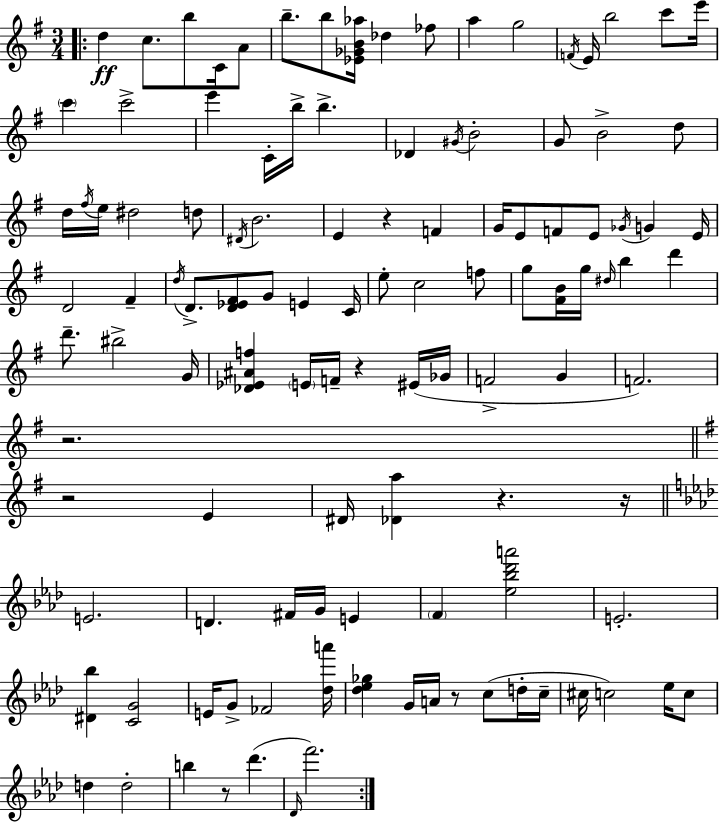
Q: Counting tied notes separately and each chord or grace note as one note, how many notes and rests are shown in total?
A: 114